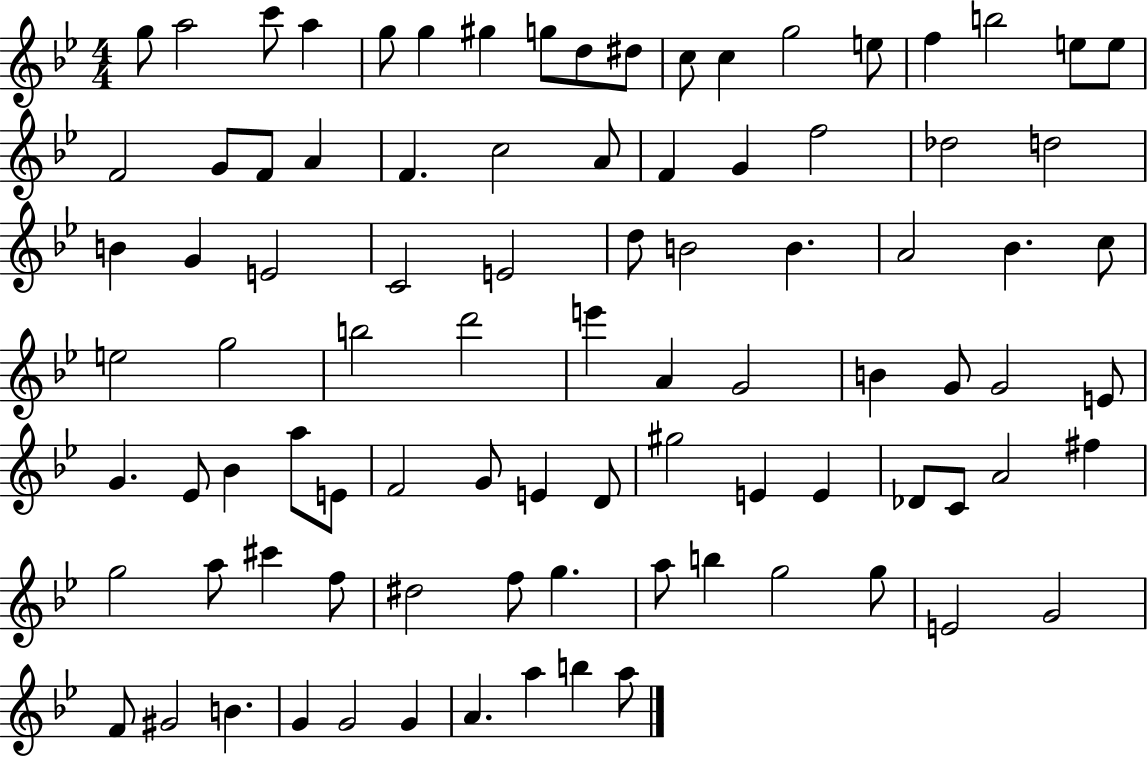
G5/e A5/h C6/e A5/q G5/e G5/q G#5/q G5/e D5/e D#5/e C5/e C5/q G5/h E5/e F5/q B5/h E5/e E5/e F4/h G4/e F4/e A4/q F4/q. C5/h A4/e F4/q G4/q F5/h Db5/h D5/h B4/q G4/q E4/h C4/h E4/h D5/e B4/h B4/q. A4/h Bb4/q. C5/e E5/h G5/h B5/h D6/h E6/q A4/q G4/h B4/q G4/e G4/h E4/e G4/q. Eb4/e Bb4/q A5/e E4/e F4/h G4/e E4/q D4/e G#5/h E4/q E4/q Db4/e C4/e A4/h F#5/q G5/h A5/e C#6/q F5/e D#5/h F5/e G5/q. A5/e B5/q G5/h G5/e E4/h G4/h F4/e G#4/h B4/q. G4/q G4/h G4/q A4/q. A5/q B5/q A5/e